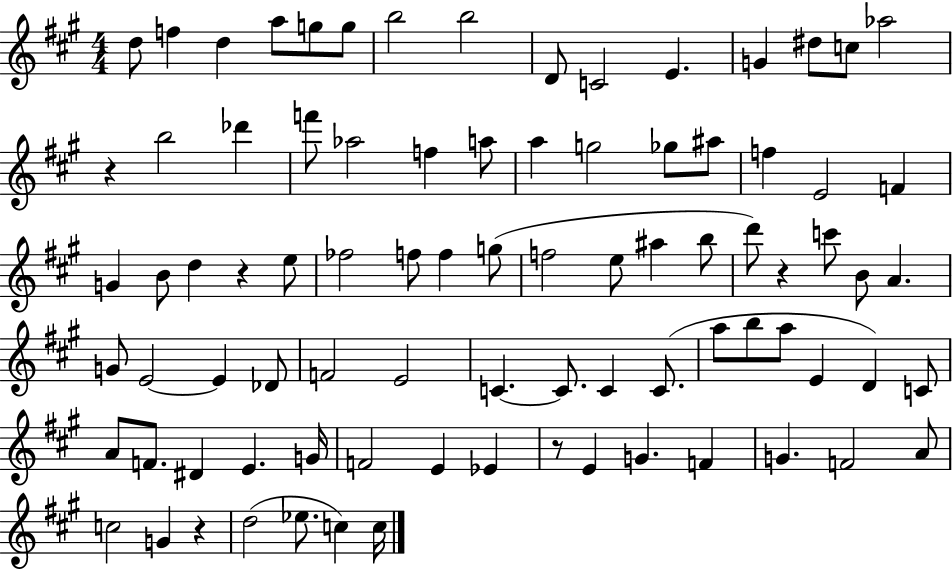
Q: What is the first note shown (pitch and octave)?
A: D5